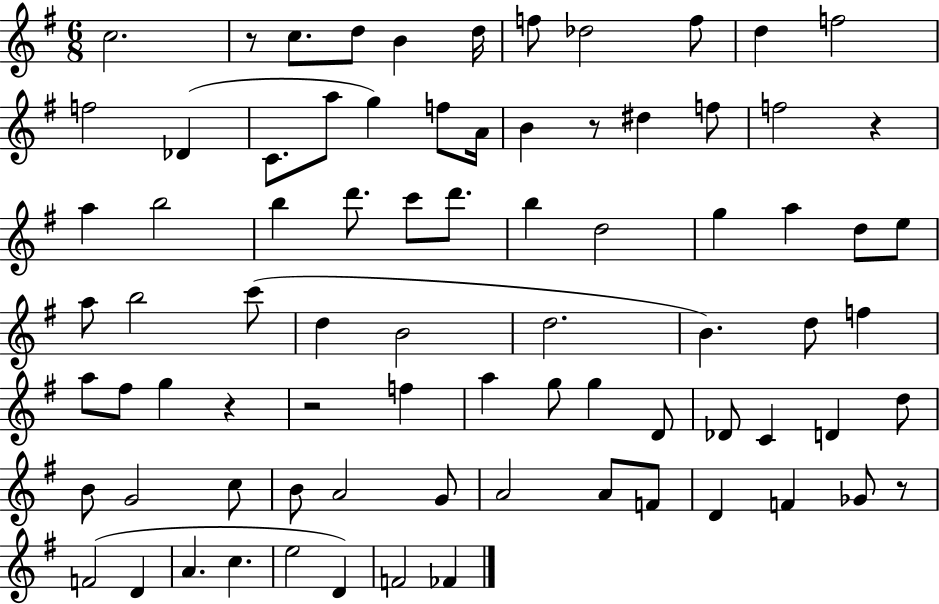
{
  \clef treble
  \numericTimeSignature
  \time 6/8
  \key g \major
  c''2. | r8 c''8. d''8 b'4 d''16 | f''8 des''2 f''8 | d''4 f''2 | \break f''2 des'4( | c'8. a''8 g''4) f''8 a'16 | b'4 r8 dis''4 f''8 | f''2 r4 | \break a''4 b''2 | b''4 d'''8. c'''8 d'''8. | b''4 d''2 | g''4 a''4 d''8 e''8 | \break a''8 b''2 c'''8( | d''4 b'2 | d''2. | b'4.) d''8 f''4 | \break a''8 fis''8 g''4 r4 | r2 f''4 | a''4 g''8 g''4 d'8 | des'8 c'4 d'4 d''8 | \break b'8 g'2 c''8 | b'8 a'2 g'8 | a'2 a'8 f'8 | d'4 f'4 ges'8 r8 | \break f'2( d'4 | a'4. c''4. | e''2 d'4) | f'2 fes'4 | \break \bar "|."
}